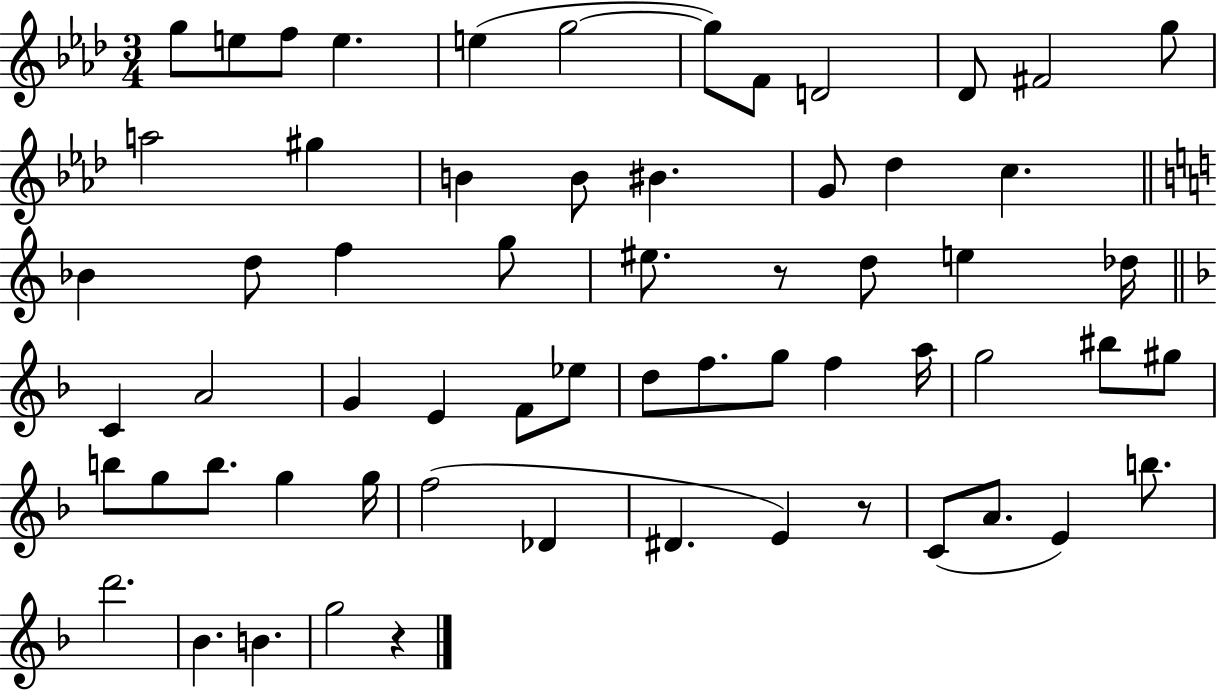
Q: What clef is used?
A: treble